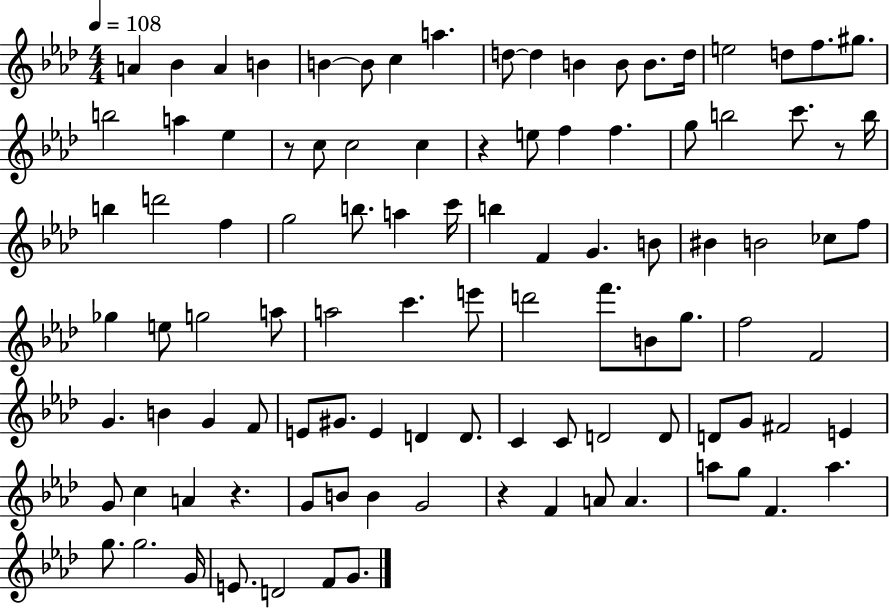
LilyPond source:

{
  \clef treble
  \numericTimeSignature
  \time 4/4
  \key aes \major
  \tempo 4 = 108
  a'4 bes'4 a'4 b'4 | b'4~ b'8 c''4 a''4. | d''8~ d''4 b'4 b'8 b'8. d''16 | e''2 d''8 f''8. gis''8. | \break b''2 a''4 ees''4 | r8 c''8 c''2 c''4 | r4 e''8 f''4 f''4. | g''8 b''2 c'''8. r8 b''16 | \break b''4 d'''2 f''4 | g''2 b''8. a''4 c'''16 | b''4 f'4 g'4. b'8 | bis'4 b'2 ces''8 f''8 | \break ges''4 e''8 g''2 a''8 | a''2 c'''4. e'''8 | d'''2 f'''8. b'8 g''8. | f''2 f'2 | \break g'4. b'4 g'4 f'8 | e'8 gis'8. e'4 d'4 d'8. | c'4 c'8 d'2 d'8 | d'8 g'8 fis'2 e'4 | \break g'8 c''4 a'4 r4. | g'8 b'8 b'4 g'2 | r4 f'4 a'8 a'4. | a''8 g''8 f'4. a''4. | \break g''8. g''2. g'16 | e'8. d'2 f'8 g'8. | \bar "|."
}